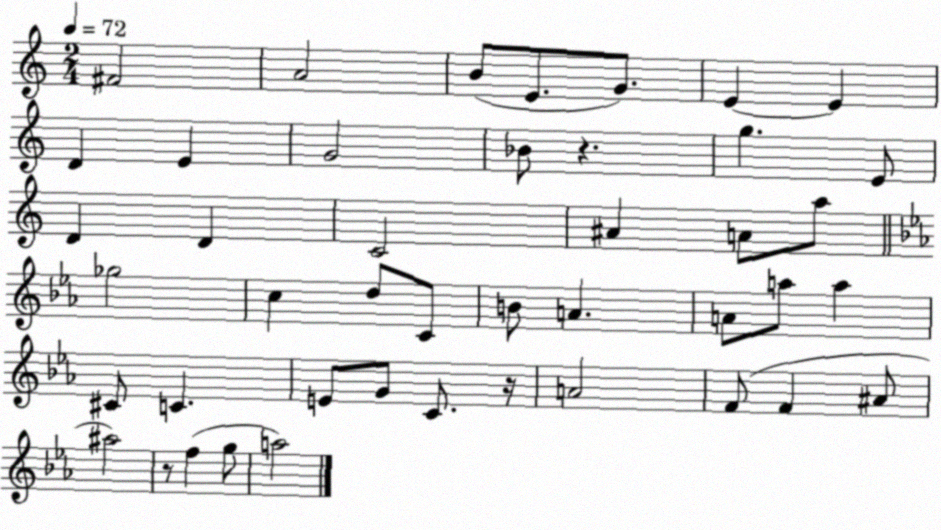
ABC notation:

X:1
T:
M:2/4
L:1/8
Q:1/4=72
K:C
^F4 | A4 | (B E3/2 G3/2) | E2- E2 |
D2 E2 | G4 | _B z3 | g3 E |
D2 D2 | C4 | ^A2 =A =a ||
K:Cm
_g4 | c2 d C | =B =A3 | =A =a =a2 |
^C =C3 | =E G C3/2 z/2 | =A4 | (F F2 ^A |
^a4) | z (f2 g | =a4) |]